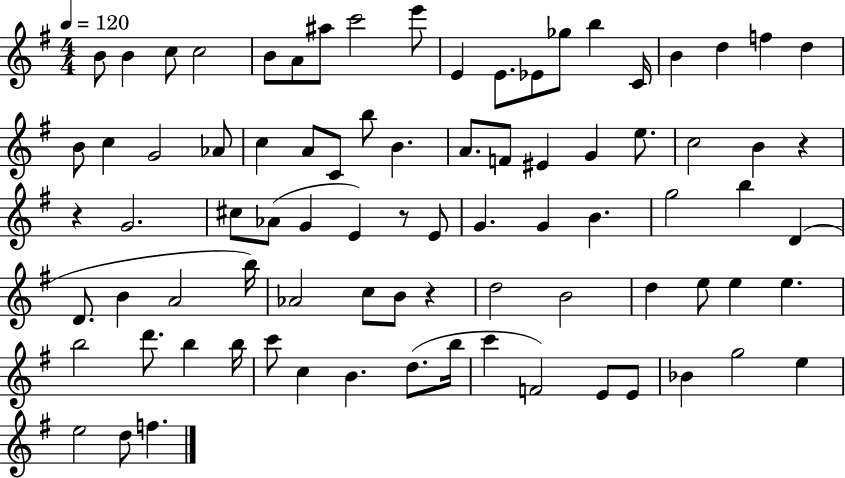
B4/e B4/q C5/e C5/h B4/e A4/e A#5/e C6/h E6/e E4/q E4/e. Eb4/e Gb5/e B5/q C4/s B4/q D5/q F5/q D5/q B4/e C5/q G4/h Ab4/e C5/q A4/e C4/e B5/e B4/q. A4/e. F4/e E#4/q G4/q E5/e. C5/h B4/q R/q R/q G4/h. C#5/e Ab4/e G4/q E4/q R/e E4/e G4/q. G4/q B4/q. G5/h B5/q D4/q D4/e. B4/q A4/h B5/s Ab4/h C5/e B4/e R/q D5/h B4/h D5/q E5/e E5/q E5/q. B5/h D6/e. B5/q B5/s C6/e C5/q B4/q. D5/e. B5/s C6/q F4/h E4/e E4/e Bb4/q G5/h E5/q E5/h D5/e F5/q.